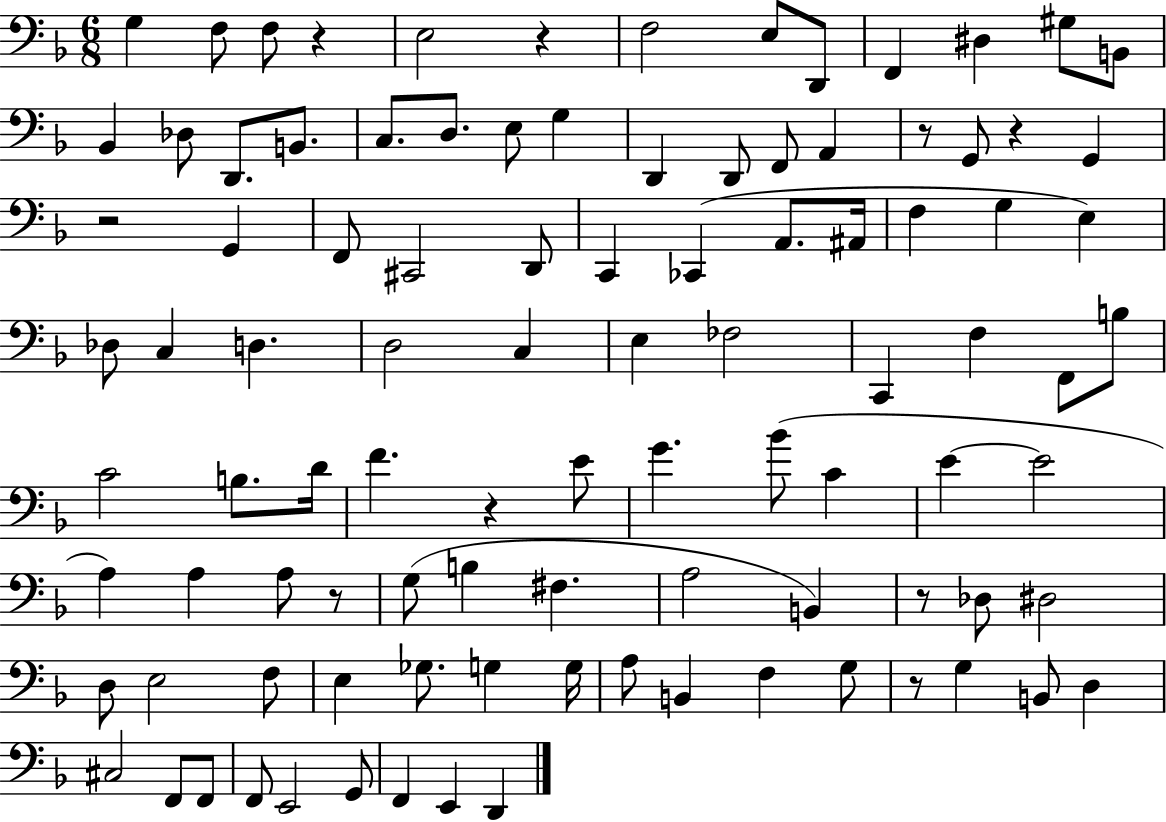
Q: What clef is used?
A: bass